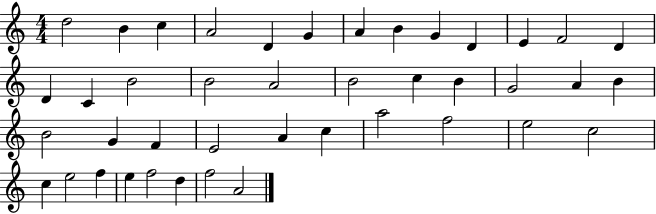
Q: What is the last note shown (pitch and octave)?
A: A4